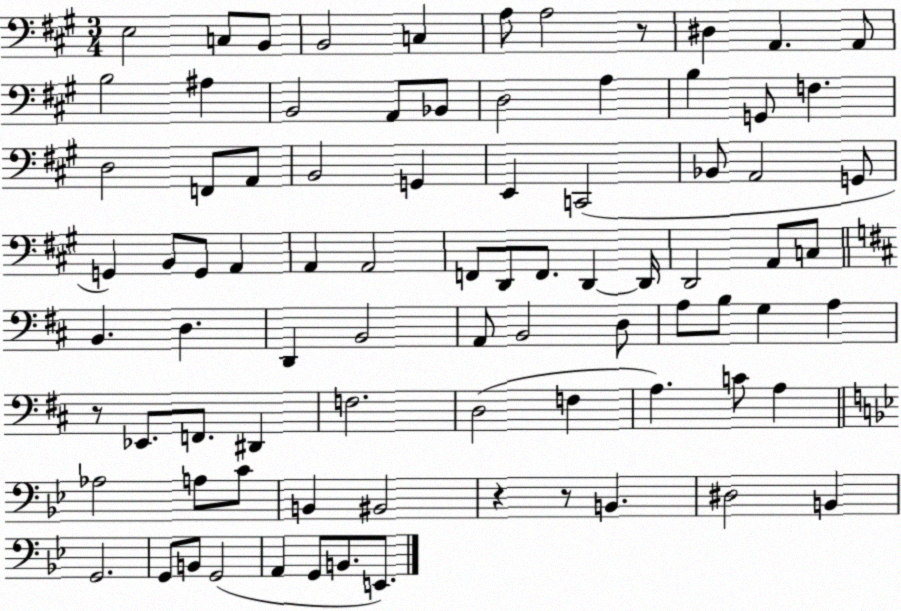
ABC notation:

X:1
T:
M:3/4
L:1/8
K:A clef=bass
E,4 =C, B,, | B,,4 =C,2 | A, A,4 z | ^D,2 A,,3 A,, |
B,4 ^A,2 | B,,4 A,, _B,, | D,4 A,2 | B,2 =G,, =F,3 |
D,4 =F,, A,, | B,,4 =G,,2 | E,,2 (=C,,4 | _B,, A,,4 =G,, |
=G,,2) B,, =G,, A,,2 | A,,2 A,,4 | =F,, D,, =F,,3/2 D,,2- D,,/2 | D,,4 A,, =C, ||
K:Bm clef=bass
B,,3 D,3 | D,,2 B,,4 | A,, B,,4 D, | A, B, G,2 A,2 |
z _E,,3/2 =F,,3/2 ^D,,2 | =F,6 | (D,4 =F,2 | A,3) =C A,2 ||
K:Gm clef=bass
_A,4 =A, C | =B,,2 ^B,,4 | z2 z =B,,3 | ^D,4 =B,,2 |
G,,6 | G,, =B,, (G,,4 | A,,2 G,, =B,,3/2 =E,,3/2) |]